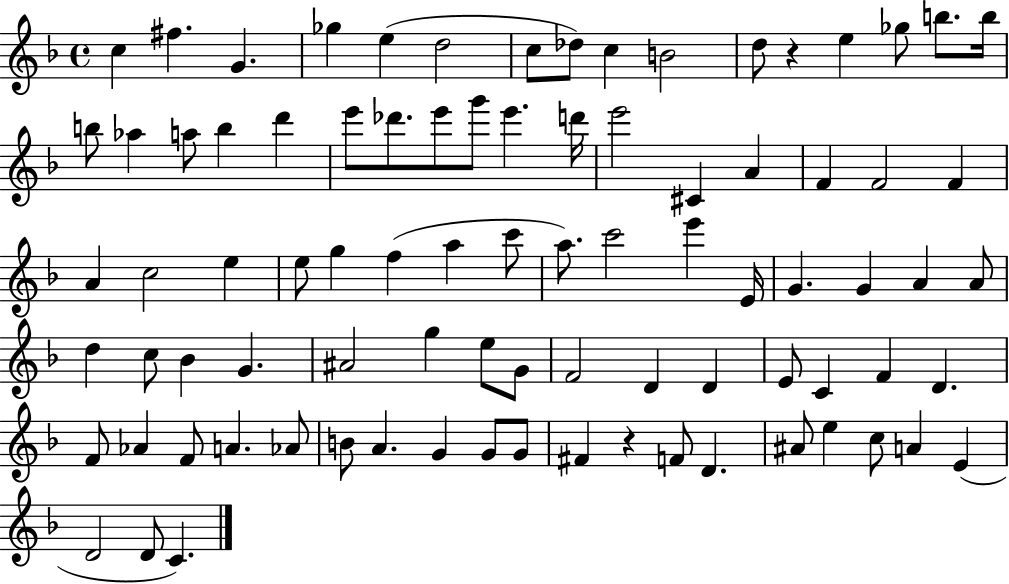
{
  \clef treble
  \time 4/4
  \defaultTimeSignature
  \key f \major
  c''4 fis''4. g'4. | ges''4 e''4( d''2 | c''8 des''8) c''4 b'2 | d''8 r4 e''4 ges''8 b''8. b''16 | \break b''8 aes''4 a''8 b''4 d'''4 | e'''8 des'''8. e'''8 g'''8 e'''4. d'''16 | e'''2 cis'4 a'4 | f'4 f'2 f'4 | \break a'4 c''2 e''4 | e''8 g''4 f''4( a''4 c'''8 | a''8.) c'''2 e'''4 e'16 | g'4. g'4 a'4 a'8 | \break d''4 c''8 bes'4 g'4. | ais'2 g''4 e''8 g'8 | f'2 d'4 d'4 | e'8 c'4 f'4 d'4. | \break f'8 aes'4 f'8 a'4. aes'8 | b'8 a'4. g'4 g'8 g'8 | fis'4 r4 f'8 d'4. | ais'8 e''4 c''8 a'4 e'4( | \break d'2 d'8 c'4.) | \bar "|."
}